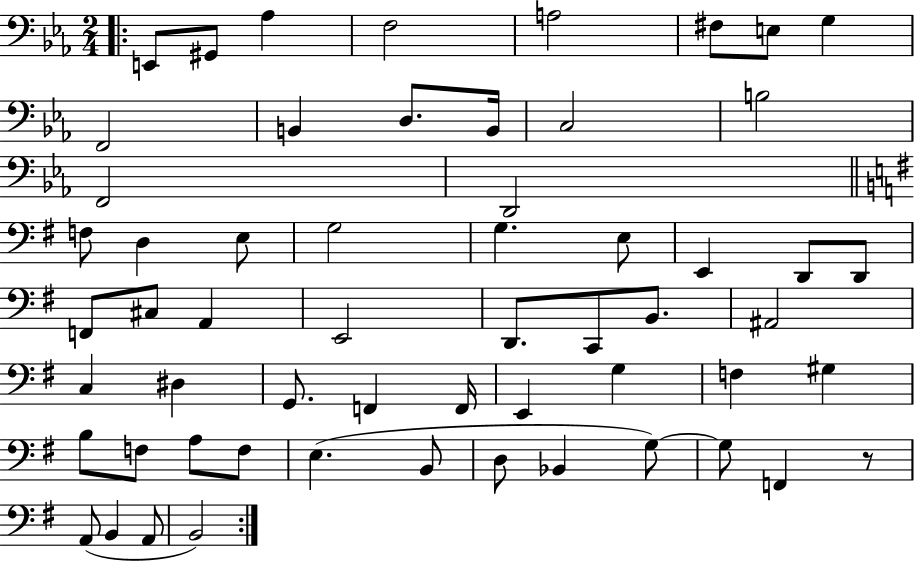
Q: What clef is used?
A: bass